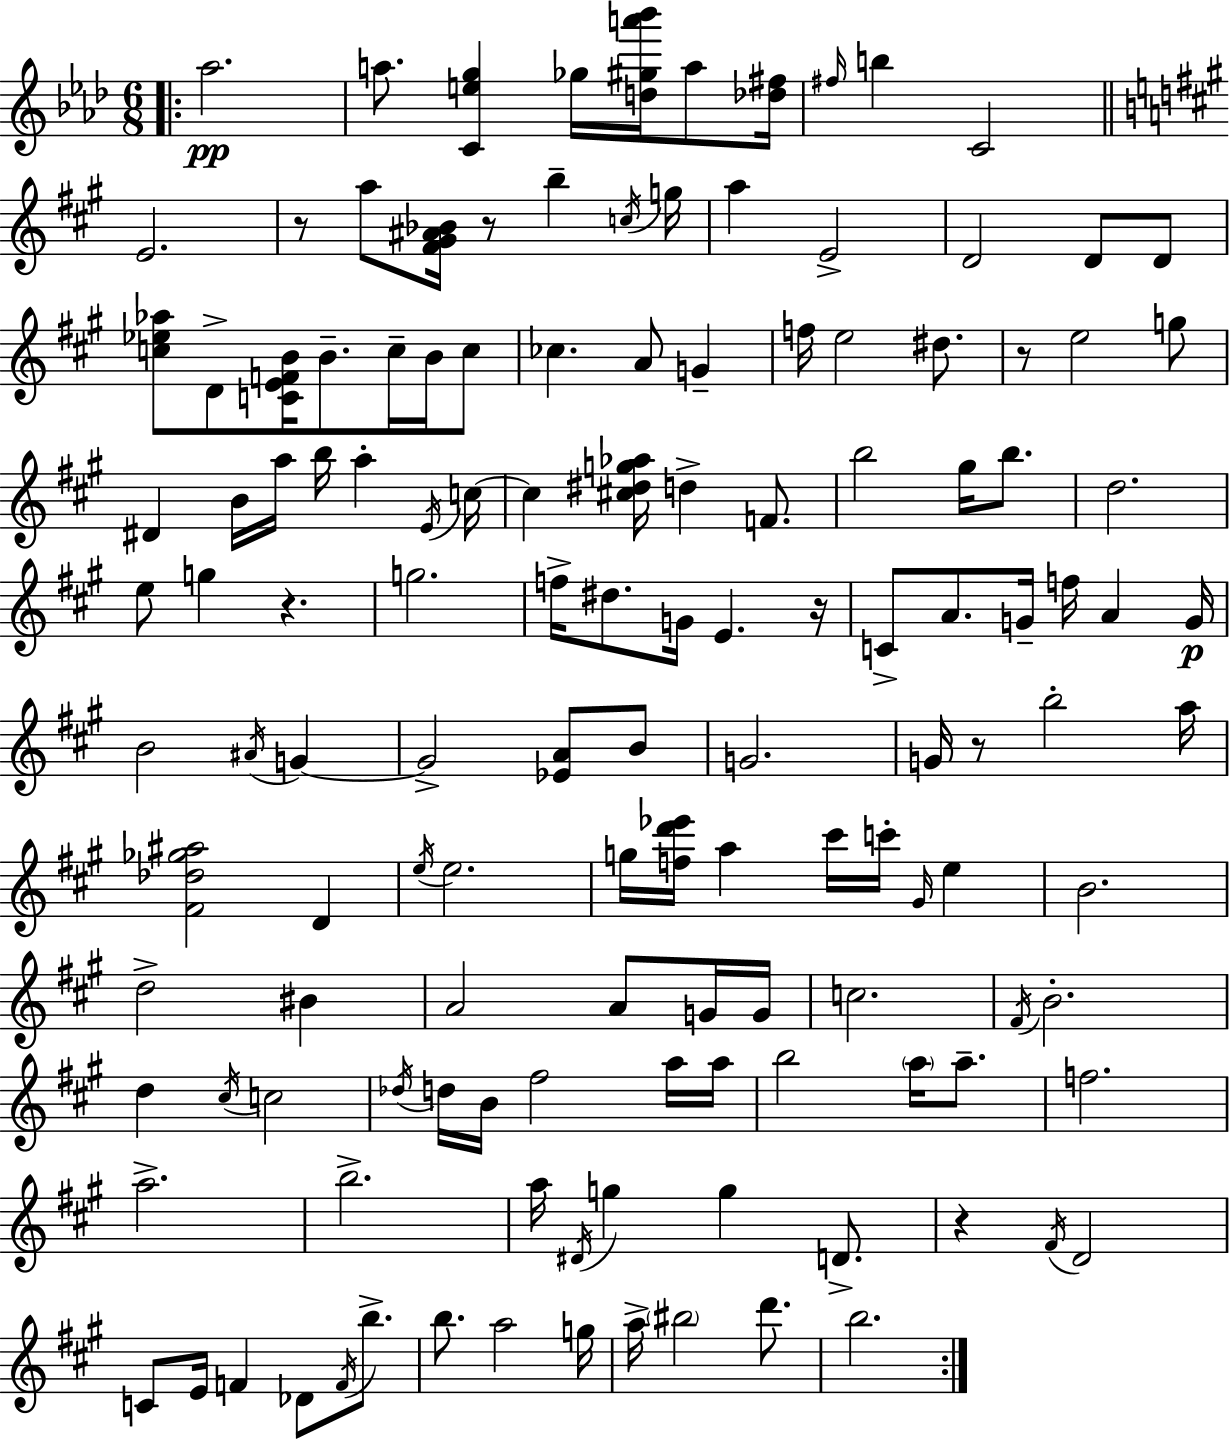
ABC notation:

X:1
T:
M:6/8
L:1/8
K:Ab
|: !pp!a6 | =a3/2 [C=eg]2 _g/2 [=d^g=a'b']/2 =a [_d^f]/2 | {^f/2} =b2 C4 ||
K:A
E6 | z a [FG^A_B]/2 z !tenuto!=b2 {/=c/2} =g/2 | a2 !accent!E4 | D4 D D |
[=c_e_a] !accent!D [=C=E=FB]/2 !tenuto!B3/2 !tenuto!=c/2 B/2 =c | _c3 A !tenuto!=G2 | =f/2 e4 ^d3/2 | z e4 =g |
^D2 B/2 a/2 b/2 .a2 {/E/2} =c/2- | =c2 [^c^d=g_a]/2 !accent!=d2 =F3/2 | b4 g/2 b3/2 | d6 |
e =g2 z3 | =g6 | !accent!=f/2 ^d3/2 =G/2 E3 z/2 | !accent!=C A3/2 !tenuto!=G/2 =f/2 A2 !p!=G/2 |
B4 {/^A/2} =G2- | !accent!=G4 [_EA] B | =G6 | =G/2 z .b4 a/2 |
[F_d_g^a]4 =D2 | {/e/2} e6 | =g/2 [=fd'_e']/2 a2 c'/2 .=c'/2 {^G/2} =e2 | B6 |
!accent!d4 ^B2 | A4 A =G/2 =G/2 | =c6 | {/F/2} .B6 |
d2 {/c/2} =c4 | {/_d/2} =d/2 B/2 f4 a/2 a/2 | b4 a/2 !tenuto!a3/2 | =f6 |
!accent!a6 | !accent!b6 | a/2 {/^D/2} =g2 =g2 !accent!=D3/2 | z2 {/F/2} D4 |
=C E/2 =F2 _D {/=F/2} !accent!b3/2 | b3/2 a4 =g/2 | !accent!a/2 ^b4 d'3/2 | b6 :|